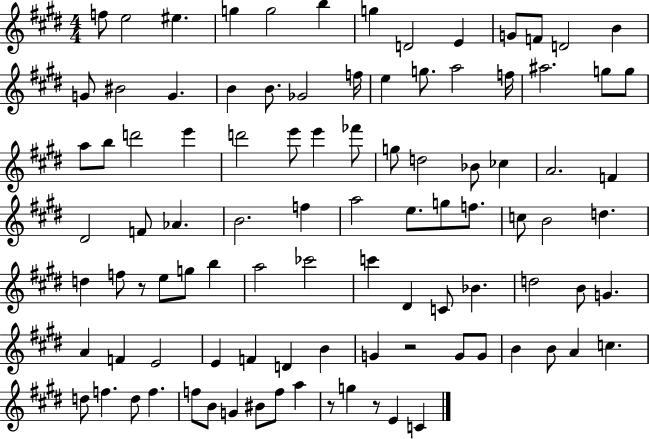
X:1
T:
M:4/4
L:1/8
K:E
=f e4 ^e3 | =g2 =g4 b2 | =g2 =D4 E2 | =G =F =D4 B2 |
=G ^B4 =G3 | B2 B3/2 _G4 =f/2 | e2 =g3/2 a4 =f/2 | ^a6 =g =g |
a b =d'4 e'2 | =d'4 e' e'2 _f' | =g =d4 _B _c2 | A6 =F2 |
D4 =F _A3 | B6 =f2 | a4 e3/2 =g =f3/2 | =c B4 =d3 |
=d2 =f z e =g b2 | a4 _c'4 | =c'2 D2 =C _B3 | =d4 B =G3 |
A2 =F2 E4 | E2 =F2 =D2 B2 | =G2 z4 =G =G | B2 B A2 =c3 |
=d =f3 =d =f3 | =f B =G2 ^B =f a2 | z =g2 z E2 =C2 |]